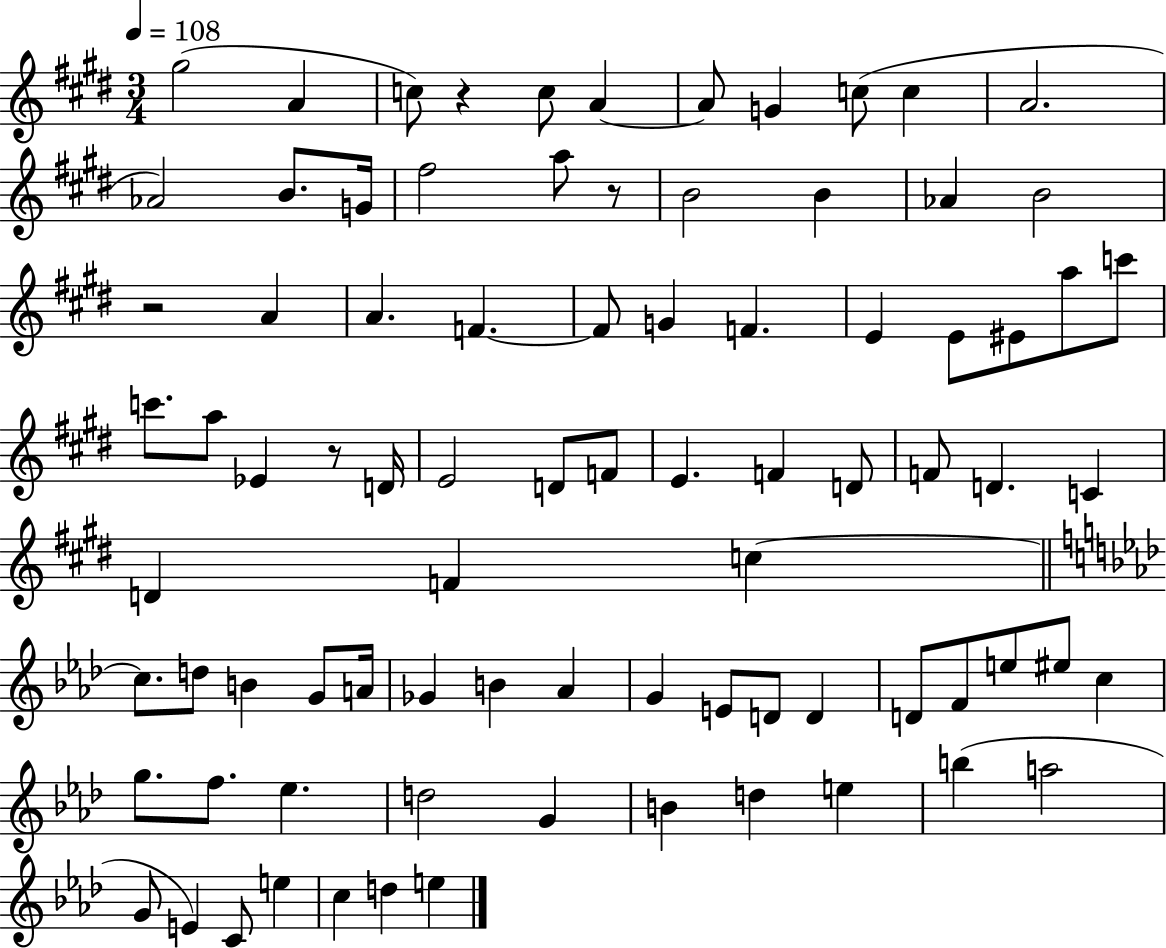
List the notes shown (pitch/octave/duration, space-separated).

G#5/h A4/q C5/e R/q C5/e A4/q A4/e G4/q C5/e C5/q A4/h. Ab4/h B4/e. G4/s F#5/h A5/e R/e B4/h B4/q Ab4/q B4/h R/h A4/q A4/q. F4/q. F4/e G4/q F4/q. E4/q E4/e E#4/e A5/e C6/e C6/e. A5/e Eb4/q R/e D4/s E4/h D4/e F4/e E4/q. F4/q D4/e F4/e D4/q. C4/q D4/q F4/q C5/q C5/e. D5/e B4/q G4/e A4/s Gb4/q B4/q Ab4/q G4/q E4/e D4/e D4/q D4/e F4/e E5/e E#5/e C5/q G5/e. F5/e. Eb5/q. D5/h G4/q B4/q D5/q E5/q B5/q A5/h G4/e E4/q C4/e E5/q C5/q D5/q E5/q